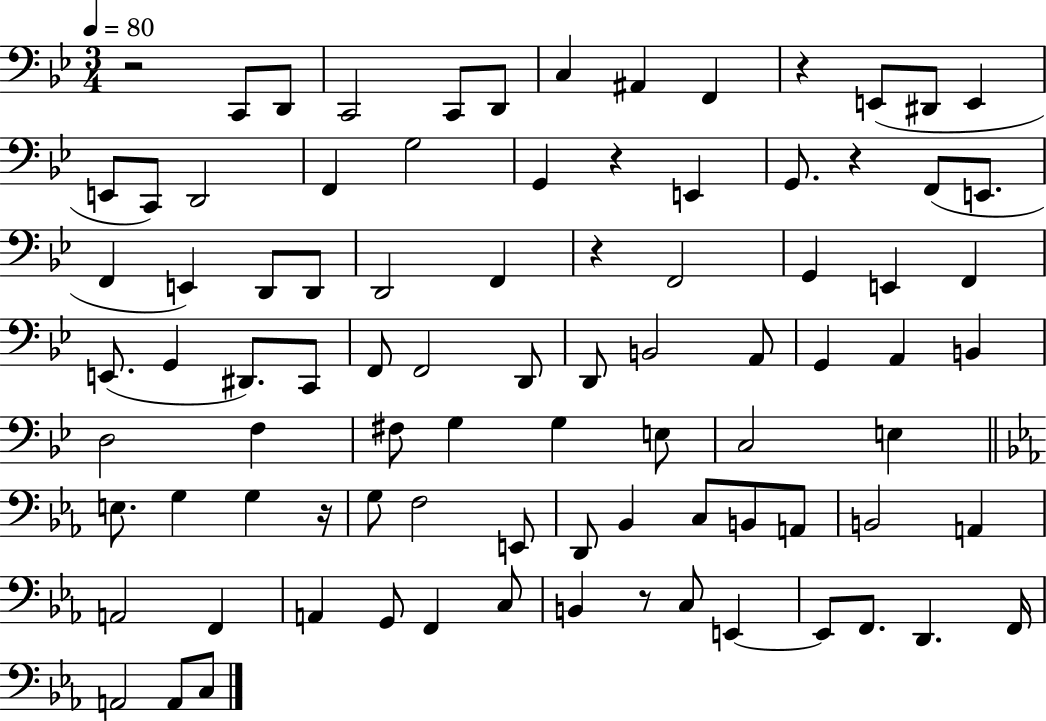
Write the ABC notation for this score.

X:1
T:
M:3/4
L:1/8
Q:1/4=80
K:Bb clef=bass
z4 C,, D,, | C,,4 C,, D,, | C,2 ^A,,2 F,,2 | z2 (=E,, ^D,, =E,,2 |
=E,, C,,) D,,4 | F,,2 G,4 | G,,2 z2 =E,,2 | G,,3/2 z2 (F,, =E,,3/2 |
F,,2 =E,,2) D,, D,, | D,,4 F,,2 | z2 F,,4 | G,,2 =E,,2 F,,2 |
(=E,,3/2 G,,2 ^D,,3/2) C,, | F,, F,,4 D,, | D,, =B,,4 A,, | G,,2 A,,2 =B,,2 |
D,4 F,2 | ^F, G,2 G,2 =E, | C,4 =E,2 ||
K:Eb clef=bass
=E,3/2 G,2 G,2 z/2 | G, F,4 =E,, | D,, B,,2 C, =B,, =A,, | =B,,4 =A,,2 |
=A,,4 F,,2 | =A,,2 G,, F,,2 C, | =B,,2 z C, =E,,2- | =E,, F,,3/2 D,,3 F,,/2 |
=A,,4 =A,, C, |]